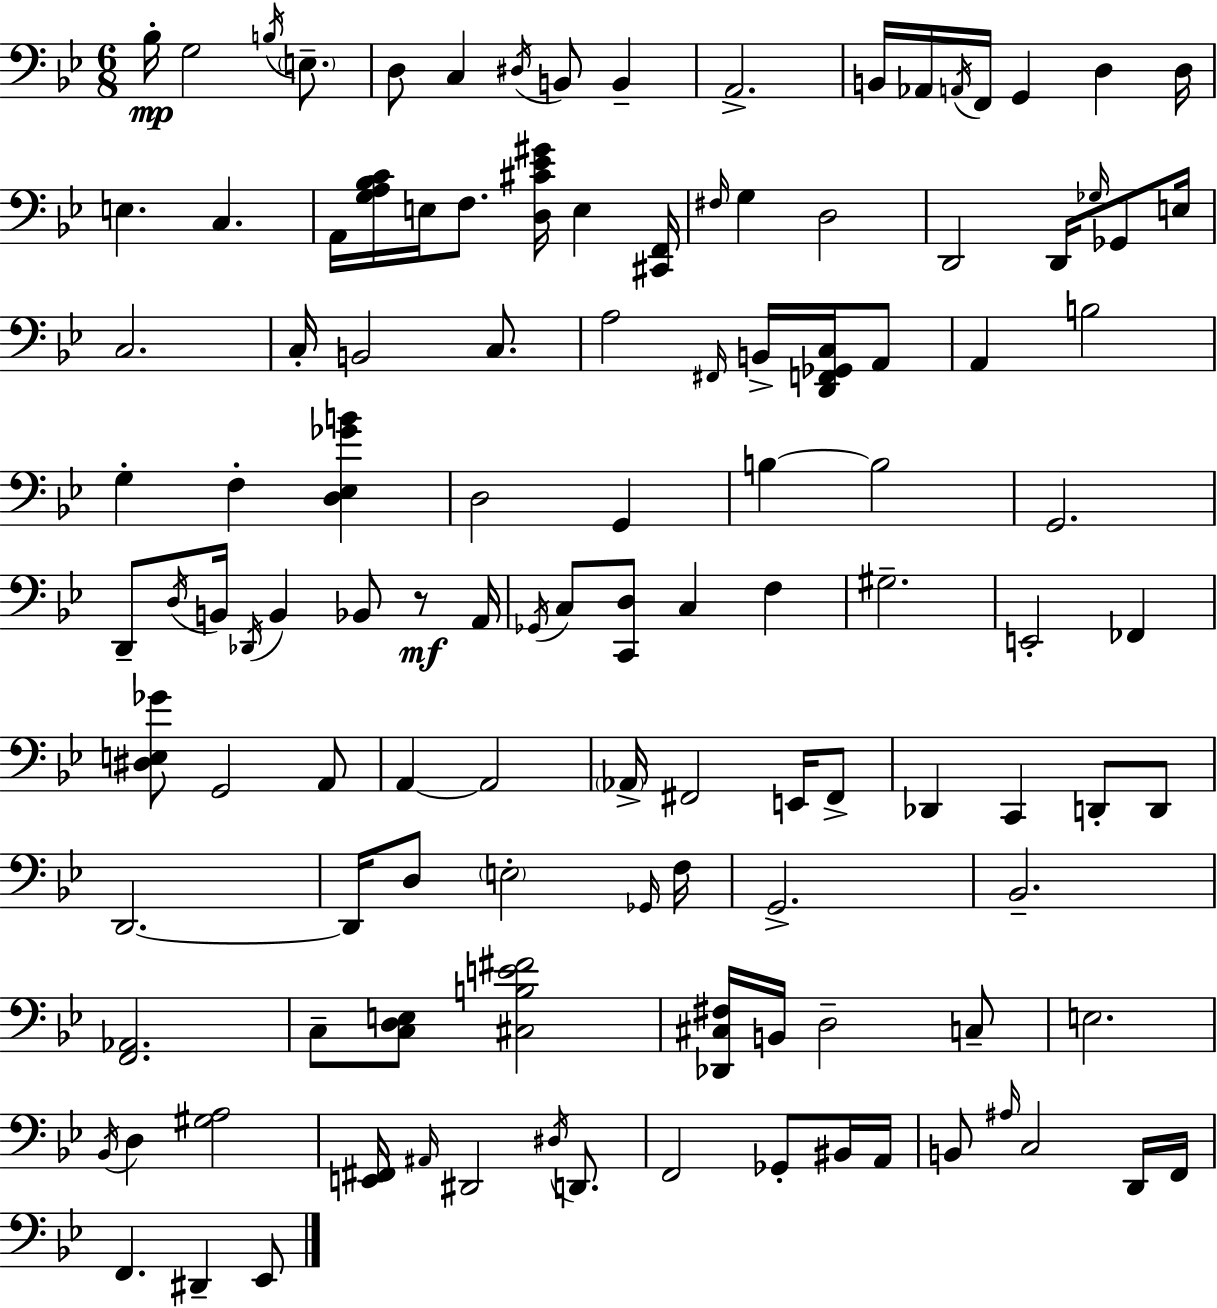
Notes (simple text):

Bb3/s G3/h {B3/s} E3/e. D3/e C3/q {D#3/s} B2/e B2/q A2/h. B2/s Ab2/s {A2/s} F2/s G2/q D3/q D3/s E3/q. C3/q. A2/s [G3,A3,Bb3,C4]/s E3/s F3/e. [D3,C#4,Eb4,G#4]/s E3/q [C#2,F2]/s {F#3/s} G3/q D3/h D2/h D2/s {Gb3/s} Gb2/e E3/s C3/h. C3/s B2/h C3/e. A3/h {F#2/s} B2/s [D2,F2,Gb2,C3]/s A2/e A2/q B3/h G3/q F3/q [D3,Eb3,Gb4,B4]/q D3/h G2/q B3/q B3/h G2/h. D2/e {D3/s} B2/s {Db2/s} B2/q Bb2/e R/e A2/s {Gb2/s} C3/e [C2,D3]/e C3/q F3/q G#3/h. E2/h Fb2/q [D#3,E3,Gb4]/e G2/h A2/e A2/q A2/h Ab2/s F#2/h E2/s F#2/e Db2/q C2/q D2/e D2/e D2/h. D2/s D3/e E3/h {Gb2/s} F3/s G2/h. Bb2/h. [F2,Ab2]/h. C3/e [C3,D3,E3]/e [C#3,B3,E4,F#4]/h [Db2,C#3,F#3]/s B2/s D3/h C3/e E3/h. {Bb2/s} D3/q [G#3,A3]/h [E2,F#2]/s {A#2/s} D#2/h {D#3/s} D2/e. F2/h Gb2/e B#2/s A2/s B2/e {A#3/s} C3/h D2/s F2/s F2/q. D#2/q Eb2/e